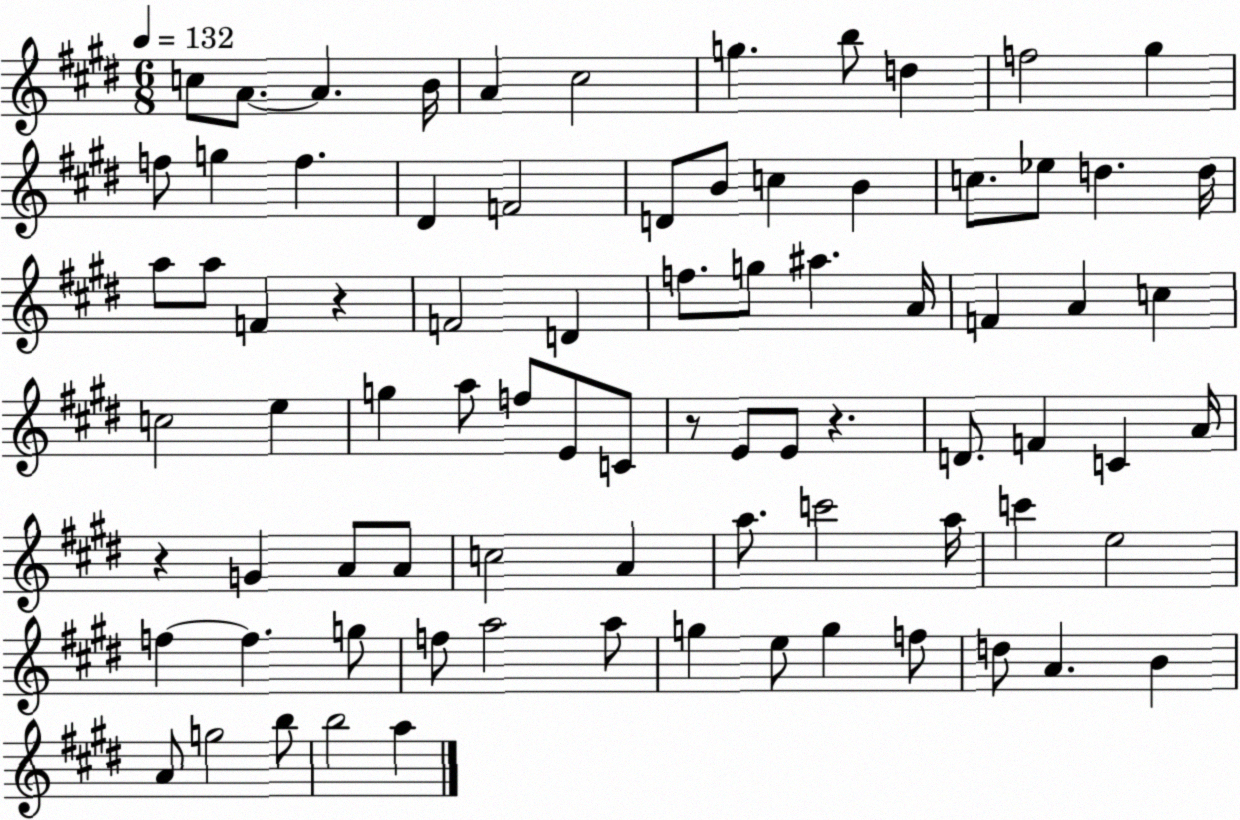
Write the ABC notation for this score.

X:1
T:
M:6/8
L:1/8
Q:1/4=132
K:E
=c A3/2- A3 B/2 | A2 c4 | =g3 b =d2 | =f4 g2 |
=f =g2 =f3 | D2 =F4 | =D B =c2 B2 | =c3/2 _e =d3 =d/2 |
a a =F2 z2 | =F4 =D2 | =f3/2 =g ^a3 =A/2 | =F2 A2 =c2 |
=c4 e2 | =g2 a =f E =C | z E E z3 | =D3/2 =F2 =C2 A/2 |
z2 =G2 A A | =c4 A2 | a3/2 =c'4 a/2 | =c'2 e4 |
=f2- =f3 =g | =f a4 a | =g2 e =g2 =f | =d A3 B2 |
A =g4 b | b4 a2 |]